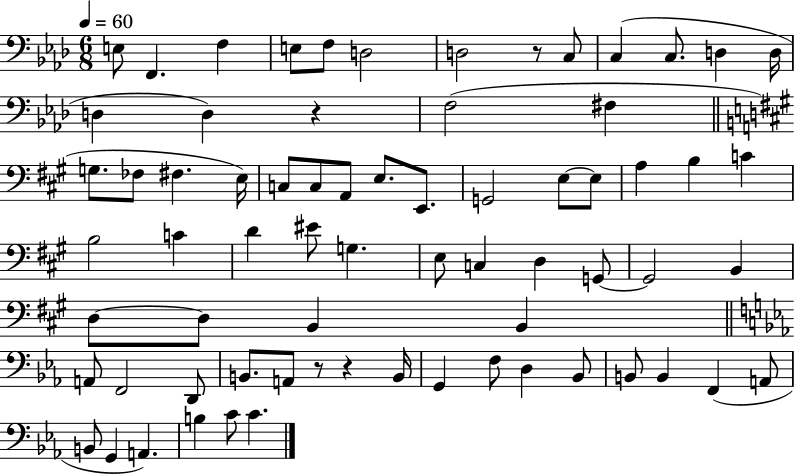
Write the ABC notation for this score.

X:1
T:
M:6/8
L:1/8
Q:1/4=60
K:Ab clef=bass
=E, F,,3 F,2 | =E, F, =D,4 | =D,4 z C, | (C,2 C,3/2 =D,2 =D,/2 |
=D,2 =D,2) z2 | (F,4 ^F,2 ||
K:A clef=bass
=G,3/2 _F, ^F,3 E,/2) | =C, =C, A,, E,3/2 E,,3/2 | =G,,4 E,- E, | A,2 B,2 =C2 |
B,4 =C2 | D2 ^E =G,3 | E, =C,2 D,2 =G,,- | =G,,4 B,,2 |
D,- D, B,,2 B,,2 ||
K:Eb clef=bass
=A,, F,,4 D,, | =B,,3/2 =A,, z z2 =B,,/2 | G,,2 F, D,2 B,, | =B,, =B,,2 (F,,2 =A,, |
=B,, G,,2 =A,,3) | =B,2 C C3 |]